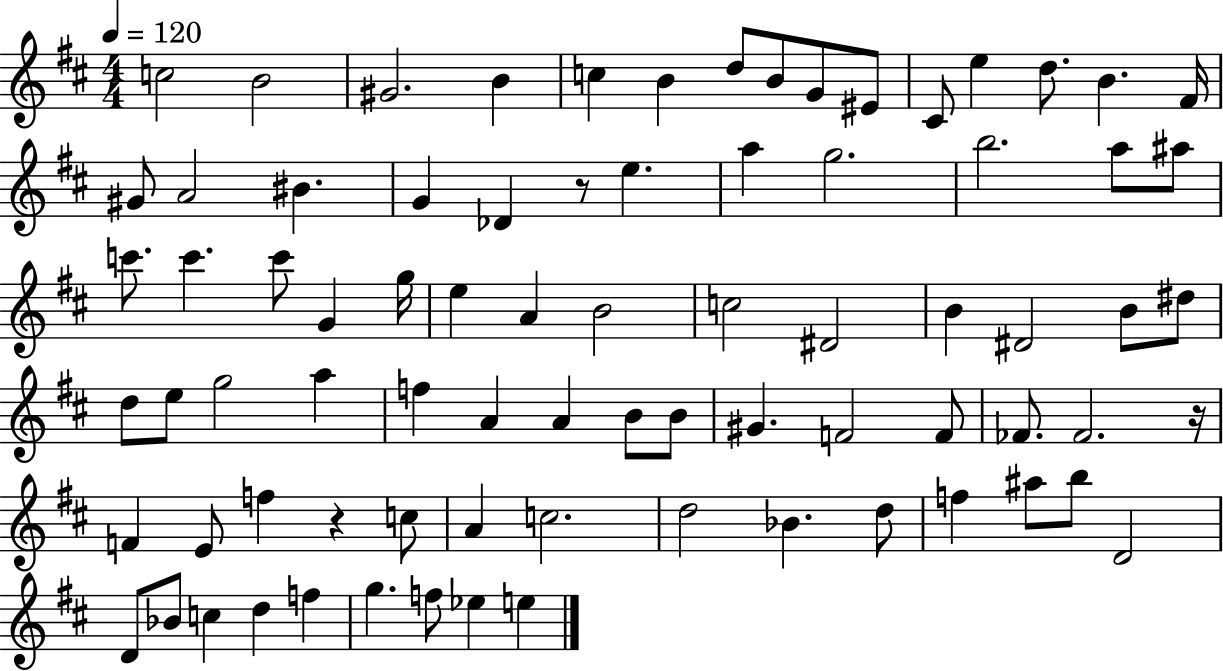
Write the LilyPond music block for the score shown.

{
  \clef treble
  \numericTimeSignature
  \time 4/4
  \key d \major
  \tempo 4 = 120
  c''2 b'2 | gis'2. b'4 | c''4 b'4 d''8 b'8 g'8 eis'8 | cis'8 e''4 d''8. b'4. fis'16 | \break gis'8 a'2 bis'4. | g'4 des'4 r8 e''4. | a''4 g''2. | b''2. a''8 ais''8 | \break c'''8. c'''4. c'''8 g'4 g''16 | e''4 a'4 b'2 | c''2 dis'2 | b'4 dis'2 b'8 dis''8 | \break d''8 e''8 g''2 a''4 | f''4 a'4 a'4 b'8 b'8 | gis'4. f'2 f'8 | fes'8. fes'2. r16 | \break f'4 e'8 f''4 r4 c''8 | a'4 c''2. | d''2 bes'4. d''8 | f''4 ais''8 b''8 d'2 | \break d'8 bes'8 c''4 d''4 f''4 | g''4. f''8 ees''4 e''4 | \bar "|."
}